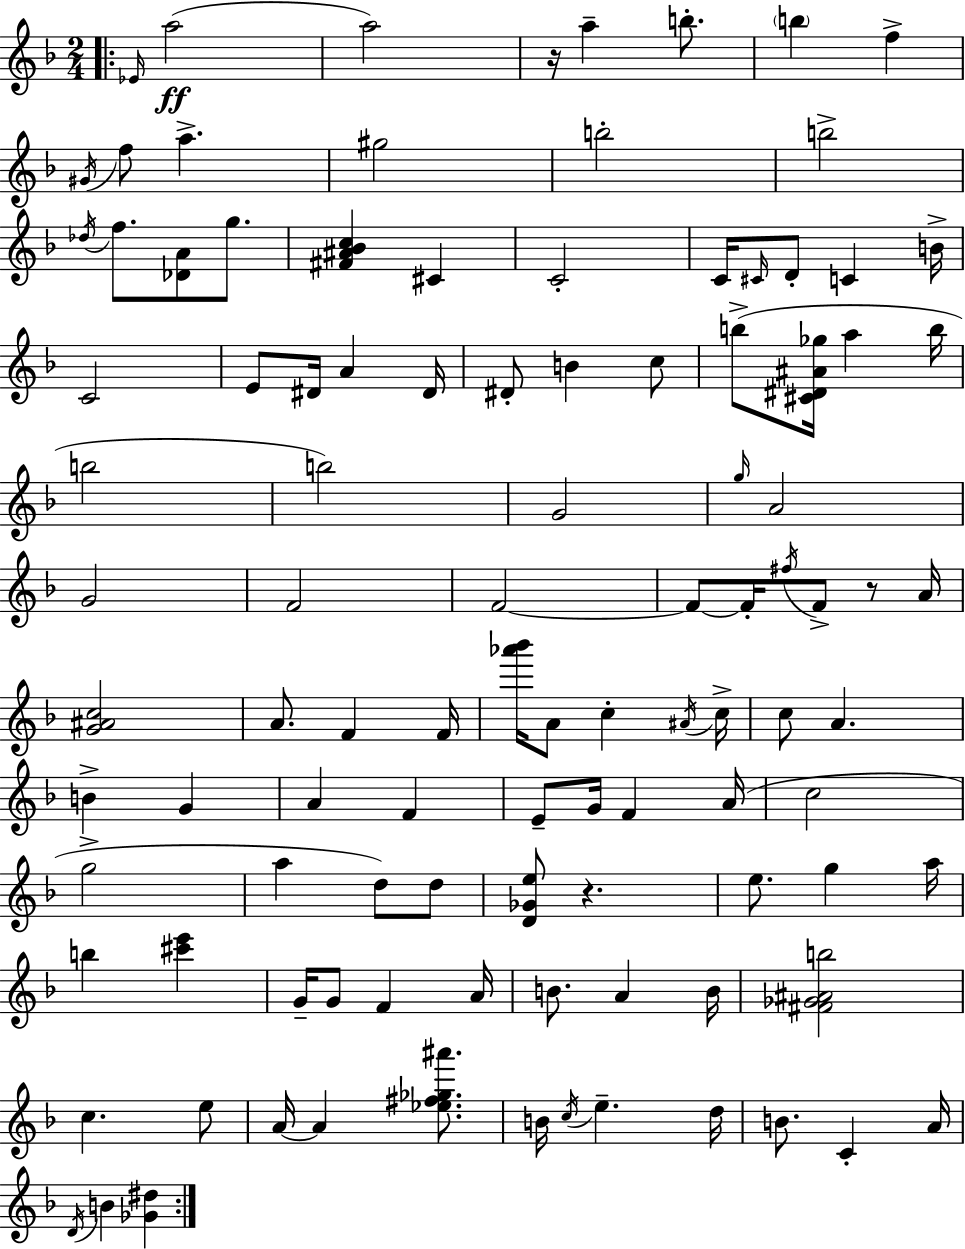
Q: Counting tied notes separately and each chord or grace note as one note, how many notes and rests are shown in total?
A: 106